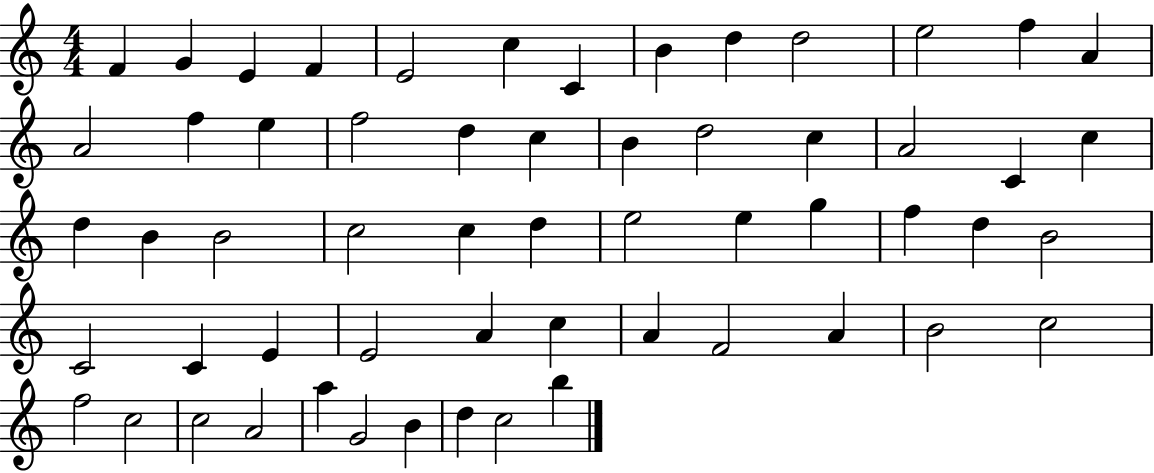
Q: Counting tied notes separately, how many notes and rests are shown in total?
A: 58